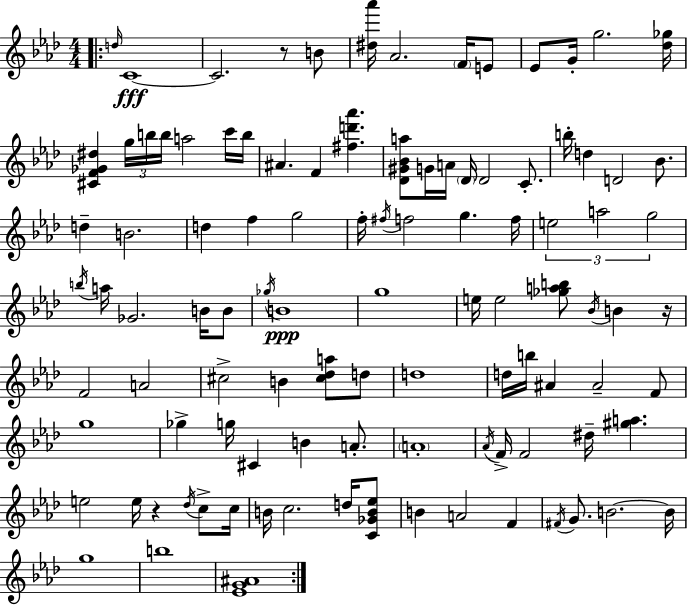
{
  \clef treble
  \numericTimeSignature
  \time 4/4
  \key aes \major
  \repeat volta 2 { \bar ".|:" \grace { d''16 }\fff c'1~ | c'2. r8 b'8 | <dis'' aes'''>16 aes'2. \parenthesize f'16 e'8 | ees'8 g'16-. g''2. <des'' ges''>16 | \break <cis' f' ges' dis''>4 \tuplet 3/2 { g''16 b''16 b''16 } a''2 c'''16 b''16 | ais'4. f'4 <fis'' d''' aes'''>4. | <des' gis' bes' a''>8 g'16 a'16 \parenthesize des'16 des'2 c'8.-. | b''16-. d''4 d'2 bes'8. | \break d''4-- b'2. | d''4 f''4 g''2 | f''16-. \acciaccatura { fis''16 } f''2 g''4. f''16 | \tuplet 3/2 { e''2 a''2 g''2 } | \break \acciaccatura { b''16 } a''16 ges'2. b'16 b'8 | \acciaccatura { ges''16 } b'1\ppp | g''1 | e''16 e''2 <ges'' a'' b''>8 \acciaccatura { bes'16 } b'4 r16 | \break f'2 a'2 | cis''2-> b'4 <cis'' des'' a''>8 d''8 | d''1 | d''16 b''16 ais'4 ais'2-- f'8 | \break g''1 | ges''4-> g''16 cis'4 b'4 a'8.-. | \parenthesize a'1-. | \acciaccatura { aes'16 } f'16-> f'2 dis''16-- <gis'' a''>4. | \break e''2 e''16 r4 \acciaccatura { des''16 } c''8-> c''16 | b'16 c''2. d''16 <c' ges' b' ees''>8 | b'4 a'2 f'4 | \acciaccatura { fis'16 } g'8. b'2.~ b'16 | \break g''1 | b''1 | <ees' g' ais'>1 | }
}